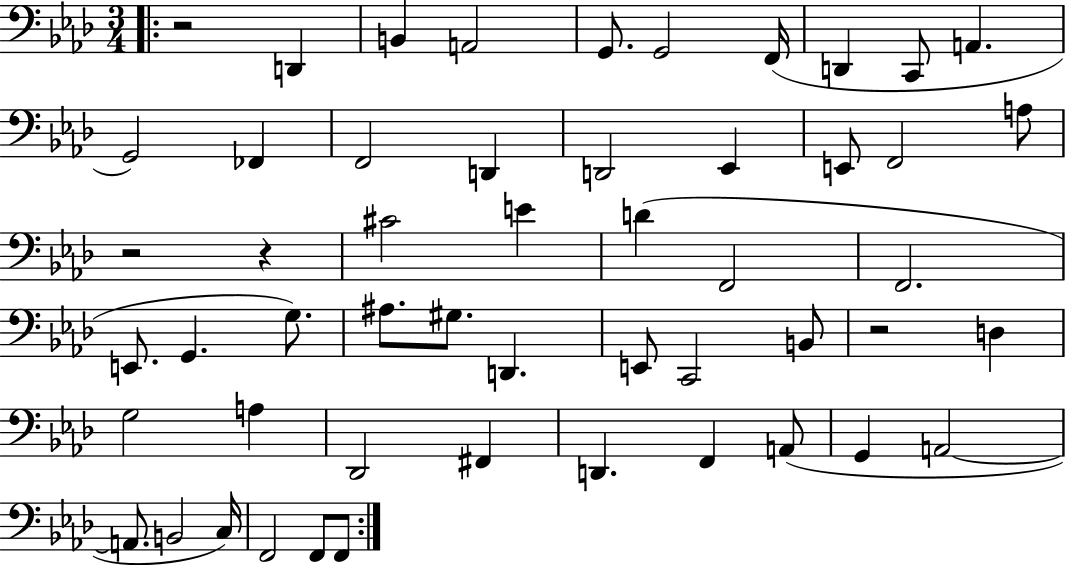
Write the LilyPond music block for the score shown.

{
  \clef bass
  \numericTimeSignature
  \time 3/4
  \key aes \major
  \repeat volta 2 { \bar ".|:" r2 d,4 | b,4 a,2 | g,8. g,2 f,16( | d,4 c,8 a,4. | \break g,2) fes,4 | f,2 d,4 | d,2 ees,4 | e,8 f,2 a8 | \break r2 r4 | cis'2 e'4 | d'4( f,2 | f,2. | \break e,8. g,4. g8.) | ais8. gis8. d,4. | e,8 c,2 b,8 | r2 d4 | \break g2 a4 | des,2 fis,4 | d,4. f,4 a,8( | g,4 a,2~ | \break a,8. b,2 c16) | f,2 f,8 f,8 | }
}